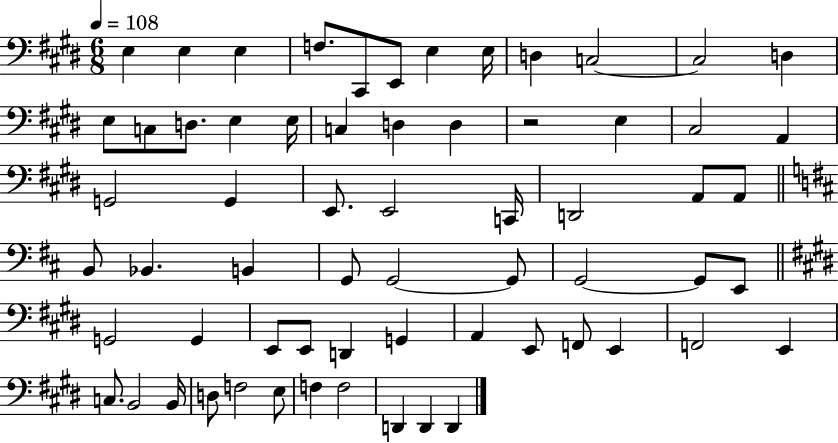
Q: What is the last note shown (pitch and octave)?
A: D2